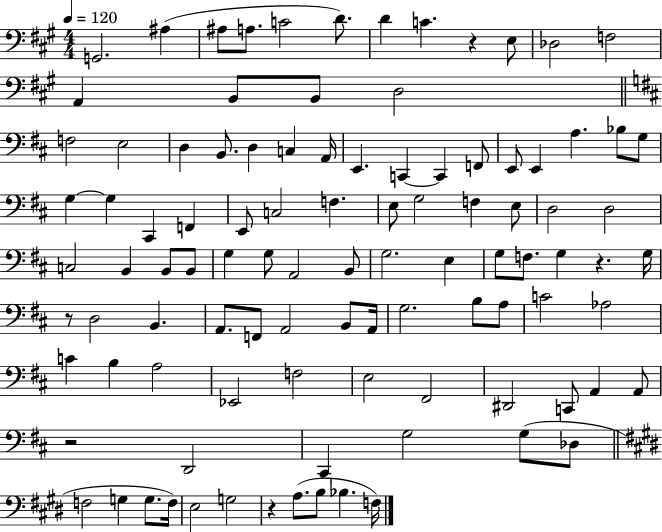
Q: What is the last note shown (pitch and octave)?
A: F3